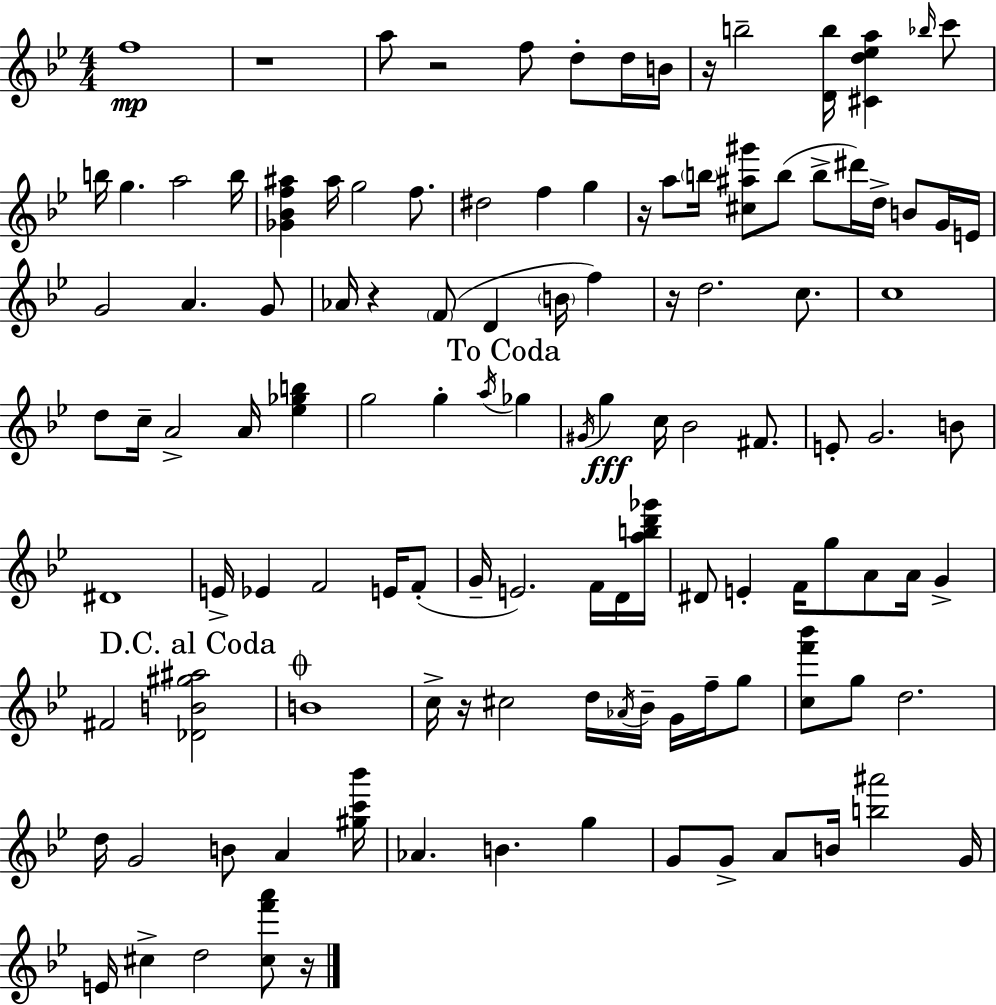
F5/w R/w A5/e R/h F5/e D5/e D5/s B4/s R/s B5/h [D4,B5]/s [C#4,D5,Eb5,A5]/q {Bb5/s} C6/e B5/s G5/q. A5/h B5/s [Gb4,Bb4,F5,A#5]/q A#5/s G5/h F5/e. D#5/h F5/q G5/q R/s A5/e B5/s [C#5,A#5,G#6]/e B5/e B5/e D#6/s D5/s B4/e G4/s E4/s G4/h A4/q. G4/e Ab4/s R/q F4/e D4/q B4/s F5/q R/s D5/h. C5/e. C5/w D5/e C5/s A4/h A4/s [Eb5,Gb5,B5]/q G5/h G5/q {A5/s} Gb5/q {G#4/s} G5/q C5/s Bb4/h F#4/e. E4/e G4/h. B4/e D#4/w E4/s Eb4/q F4/h E4/s F4/e G4/s E4/h. F4/s D4/s [A5,B5,D6,Gb6]/s D#4/e E4/q F4/s G5/e A4/e A4/s G4/q F#4/h [Db4,B4,G#5,A#5]/h B4/w C5/s R/s C#5/h D5/s {Ab4/s} Bb4/s G4/s F5/s G5/e [C5,F6,Bb6]/e G5/e D5/h. D5/s G4/h B4/e A4/q [G#5,C6,Bb6]/s Ab4/q. B4/q. G5/q G4/e G4/e A4/e B4/s [B5,A#6]/h G4/s E4/s C#5/q D5/h [C#5,F6,A6]/e R/s